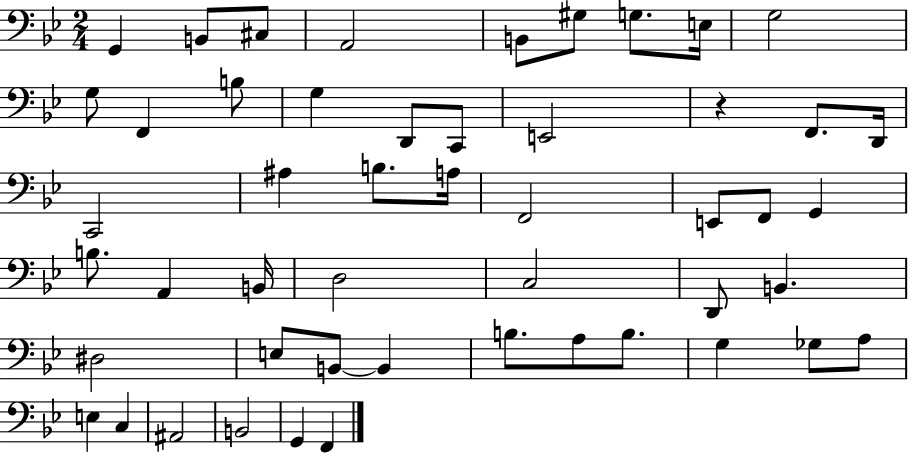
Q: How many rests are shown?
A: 1